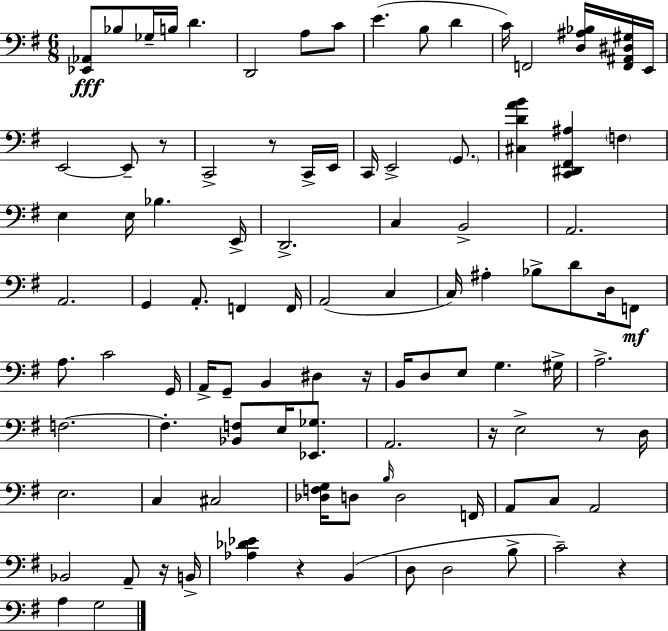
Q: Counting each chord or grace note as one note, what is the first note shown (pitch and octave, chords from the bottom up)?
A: [Eb2,Ab2]